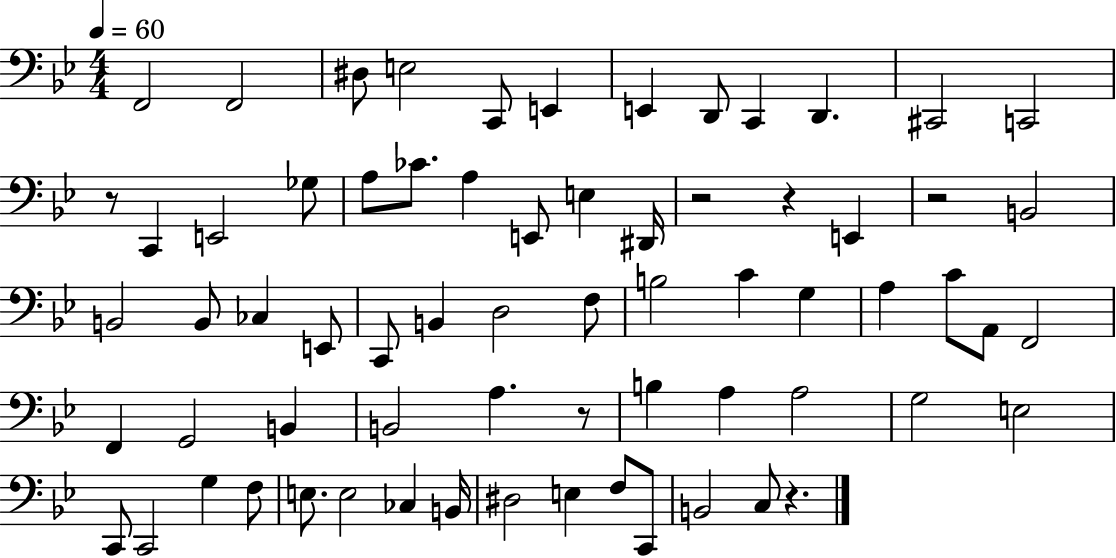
F2/h F2/h D#3/e E3/h C2/e E2/q E2/q D2/e C2/q D2/q. C#2/h C2/h R/e C2/q E2/h Gb3/e A3/e Cb4/e. A3/q E2/e E3/q D#2/s R/h R/q E2/q R/h B2/h B2/h B2/e Cb3/q E2/e C2/e B2/q D3/h F3/e B3/h C4/q G3/q A3/q C4/e A2/e F2/h F2/q G2/h B2/q B2/h A3/q. R/e B3/q A3/q A3/h G3/h E3/h C2/e C2/h G3/q F3/e E3/e. E3/h Cb3/q B2/s D#3/h E3/q F3/e C2/e B2/h C3/e R/q.